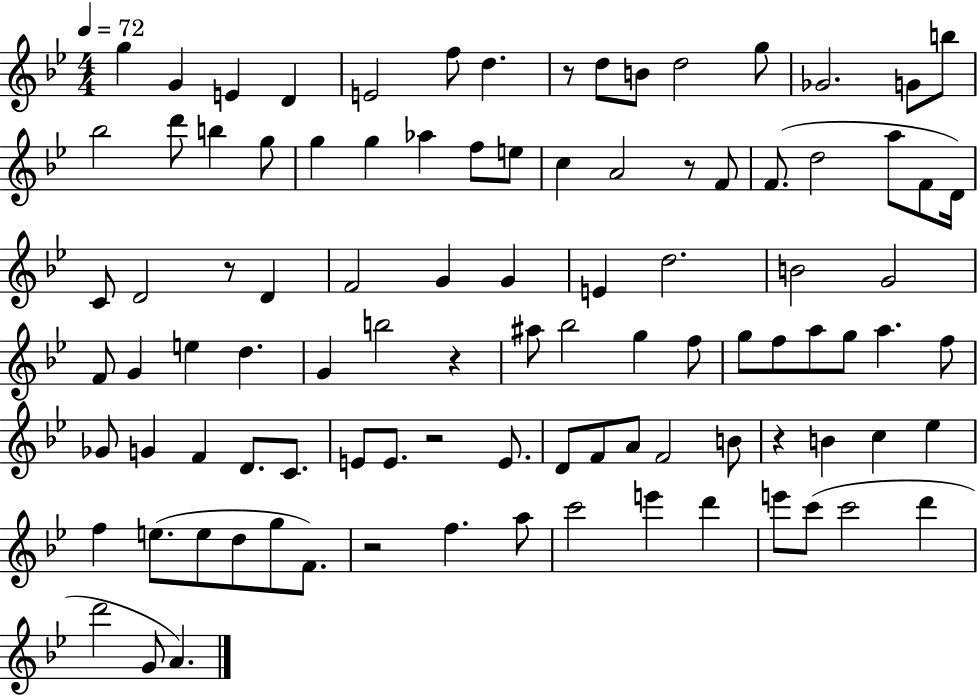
G5/q G4/q E4/q D4/q E4/h F5/e D5/q. R/e D5/e B4/e D5/h G5/e Gb4/h. G4/e B5/e Bb5/h D6/e B5/q G5/e G5/q G5/q Ab5/q F5/e E5/e C5/q A4/h R/e F4/e F4/e. D5/h A5/e F4/e D4/s C4/e D4/h R/e D4/q F4/h G4/q G4/q E4/q D5/h. B4/h G4/h F4/e G4/q E5/q D5/q. G4/q B5/h R/q A#5/e Bb5/h G5/q F5/e G5/e F5/e A5/e G5/e A5/q. F5/e Gb4/e G4/q F4/q D4/e. C4/e. E4/e E4/e. R/h E4/e. D4/e F4/e A4/e F4/h B4/e R/q B4/q C5/q Eb5/q F5/q E5/e. E5/e D5/e G5/e F4/e. R/h F5/q. A5/e C6/h E6/q D6/q E6/e C6/e C6/h D6/q D6/h G4/e A4/q.